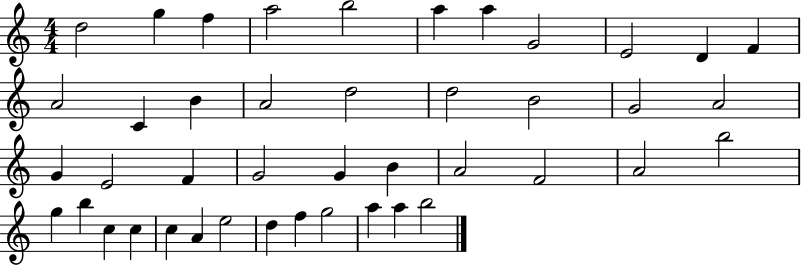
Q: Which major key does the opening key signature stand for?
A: C major